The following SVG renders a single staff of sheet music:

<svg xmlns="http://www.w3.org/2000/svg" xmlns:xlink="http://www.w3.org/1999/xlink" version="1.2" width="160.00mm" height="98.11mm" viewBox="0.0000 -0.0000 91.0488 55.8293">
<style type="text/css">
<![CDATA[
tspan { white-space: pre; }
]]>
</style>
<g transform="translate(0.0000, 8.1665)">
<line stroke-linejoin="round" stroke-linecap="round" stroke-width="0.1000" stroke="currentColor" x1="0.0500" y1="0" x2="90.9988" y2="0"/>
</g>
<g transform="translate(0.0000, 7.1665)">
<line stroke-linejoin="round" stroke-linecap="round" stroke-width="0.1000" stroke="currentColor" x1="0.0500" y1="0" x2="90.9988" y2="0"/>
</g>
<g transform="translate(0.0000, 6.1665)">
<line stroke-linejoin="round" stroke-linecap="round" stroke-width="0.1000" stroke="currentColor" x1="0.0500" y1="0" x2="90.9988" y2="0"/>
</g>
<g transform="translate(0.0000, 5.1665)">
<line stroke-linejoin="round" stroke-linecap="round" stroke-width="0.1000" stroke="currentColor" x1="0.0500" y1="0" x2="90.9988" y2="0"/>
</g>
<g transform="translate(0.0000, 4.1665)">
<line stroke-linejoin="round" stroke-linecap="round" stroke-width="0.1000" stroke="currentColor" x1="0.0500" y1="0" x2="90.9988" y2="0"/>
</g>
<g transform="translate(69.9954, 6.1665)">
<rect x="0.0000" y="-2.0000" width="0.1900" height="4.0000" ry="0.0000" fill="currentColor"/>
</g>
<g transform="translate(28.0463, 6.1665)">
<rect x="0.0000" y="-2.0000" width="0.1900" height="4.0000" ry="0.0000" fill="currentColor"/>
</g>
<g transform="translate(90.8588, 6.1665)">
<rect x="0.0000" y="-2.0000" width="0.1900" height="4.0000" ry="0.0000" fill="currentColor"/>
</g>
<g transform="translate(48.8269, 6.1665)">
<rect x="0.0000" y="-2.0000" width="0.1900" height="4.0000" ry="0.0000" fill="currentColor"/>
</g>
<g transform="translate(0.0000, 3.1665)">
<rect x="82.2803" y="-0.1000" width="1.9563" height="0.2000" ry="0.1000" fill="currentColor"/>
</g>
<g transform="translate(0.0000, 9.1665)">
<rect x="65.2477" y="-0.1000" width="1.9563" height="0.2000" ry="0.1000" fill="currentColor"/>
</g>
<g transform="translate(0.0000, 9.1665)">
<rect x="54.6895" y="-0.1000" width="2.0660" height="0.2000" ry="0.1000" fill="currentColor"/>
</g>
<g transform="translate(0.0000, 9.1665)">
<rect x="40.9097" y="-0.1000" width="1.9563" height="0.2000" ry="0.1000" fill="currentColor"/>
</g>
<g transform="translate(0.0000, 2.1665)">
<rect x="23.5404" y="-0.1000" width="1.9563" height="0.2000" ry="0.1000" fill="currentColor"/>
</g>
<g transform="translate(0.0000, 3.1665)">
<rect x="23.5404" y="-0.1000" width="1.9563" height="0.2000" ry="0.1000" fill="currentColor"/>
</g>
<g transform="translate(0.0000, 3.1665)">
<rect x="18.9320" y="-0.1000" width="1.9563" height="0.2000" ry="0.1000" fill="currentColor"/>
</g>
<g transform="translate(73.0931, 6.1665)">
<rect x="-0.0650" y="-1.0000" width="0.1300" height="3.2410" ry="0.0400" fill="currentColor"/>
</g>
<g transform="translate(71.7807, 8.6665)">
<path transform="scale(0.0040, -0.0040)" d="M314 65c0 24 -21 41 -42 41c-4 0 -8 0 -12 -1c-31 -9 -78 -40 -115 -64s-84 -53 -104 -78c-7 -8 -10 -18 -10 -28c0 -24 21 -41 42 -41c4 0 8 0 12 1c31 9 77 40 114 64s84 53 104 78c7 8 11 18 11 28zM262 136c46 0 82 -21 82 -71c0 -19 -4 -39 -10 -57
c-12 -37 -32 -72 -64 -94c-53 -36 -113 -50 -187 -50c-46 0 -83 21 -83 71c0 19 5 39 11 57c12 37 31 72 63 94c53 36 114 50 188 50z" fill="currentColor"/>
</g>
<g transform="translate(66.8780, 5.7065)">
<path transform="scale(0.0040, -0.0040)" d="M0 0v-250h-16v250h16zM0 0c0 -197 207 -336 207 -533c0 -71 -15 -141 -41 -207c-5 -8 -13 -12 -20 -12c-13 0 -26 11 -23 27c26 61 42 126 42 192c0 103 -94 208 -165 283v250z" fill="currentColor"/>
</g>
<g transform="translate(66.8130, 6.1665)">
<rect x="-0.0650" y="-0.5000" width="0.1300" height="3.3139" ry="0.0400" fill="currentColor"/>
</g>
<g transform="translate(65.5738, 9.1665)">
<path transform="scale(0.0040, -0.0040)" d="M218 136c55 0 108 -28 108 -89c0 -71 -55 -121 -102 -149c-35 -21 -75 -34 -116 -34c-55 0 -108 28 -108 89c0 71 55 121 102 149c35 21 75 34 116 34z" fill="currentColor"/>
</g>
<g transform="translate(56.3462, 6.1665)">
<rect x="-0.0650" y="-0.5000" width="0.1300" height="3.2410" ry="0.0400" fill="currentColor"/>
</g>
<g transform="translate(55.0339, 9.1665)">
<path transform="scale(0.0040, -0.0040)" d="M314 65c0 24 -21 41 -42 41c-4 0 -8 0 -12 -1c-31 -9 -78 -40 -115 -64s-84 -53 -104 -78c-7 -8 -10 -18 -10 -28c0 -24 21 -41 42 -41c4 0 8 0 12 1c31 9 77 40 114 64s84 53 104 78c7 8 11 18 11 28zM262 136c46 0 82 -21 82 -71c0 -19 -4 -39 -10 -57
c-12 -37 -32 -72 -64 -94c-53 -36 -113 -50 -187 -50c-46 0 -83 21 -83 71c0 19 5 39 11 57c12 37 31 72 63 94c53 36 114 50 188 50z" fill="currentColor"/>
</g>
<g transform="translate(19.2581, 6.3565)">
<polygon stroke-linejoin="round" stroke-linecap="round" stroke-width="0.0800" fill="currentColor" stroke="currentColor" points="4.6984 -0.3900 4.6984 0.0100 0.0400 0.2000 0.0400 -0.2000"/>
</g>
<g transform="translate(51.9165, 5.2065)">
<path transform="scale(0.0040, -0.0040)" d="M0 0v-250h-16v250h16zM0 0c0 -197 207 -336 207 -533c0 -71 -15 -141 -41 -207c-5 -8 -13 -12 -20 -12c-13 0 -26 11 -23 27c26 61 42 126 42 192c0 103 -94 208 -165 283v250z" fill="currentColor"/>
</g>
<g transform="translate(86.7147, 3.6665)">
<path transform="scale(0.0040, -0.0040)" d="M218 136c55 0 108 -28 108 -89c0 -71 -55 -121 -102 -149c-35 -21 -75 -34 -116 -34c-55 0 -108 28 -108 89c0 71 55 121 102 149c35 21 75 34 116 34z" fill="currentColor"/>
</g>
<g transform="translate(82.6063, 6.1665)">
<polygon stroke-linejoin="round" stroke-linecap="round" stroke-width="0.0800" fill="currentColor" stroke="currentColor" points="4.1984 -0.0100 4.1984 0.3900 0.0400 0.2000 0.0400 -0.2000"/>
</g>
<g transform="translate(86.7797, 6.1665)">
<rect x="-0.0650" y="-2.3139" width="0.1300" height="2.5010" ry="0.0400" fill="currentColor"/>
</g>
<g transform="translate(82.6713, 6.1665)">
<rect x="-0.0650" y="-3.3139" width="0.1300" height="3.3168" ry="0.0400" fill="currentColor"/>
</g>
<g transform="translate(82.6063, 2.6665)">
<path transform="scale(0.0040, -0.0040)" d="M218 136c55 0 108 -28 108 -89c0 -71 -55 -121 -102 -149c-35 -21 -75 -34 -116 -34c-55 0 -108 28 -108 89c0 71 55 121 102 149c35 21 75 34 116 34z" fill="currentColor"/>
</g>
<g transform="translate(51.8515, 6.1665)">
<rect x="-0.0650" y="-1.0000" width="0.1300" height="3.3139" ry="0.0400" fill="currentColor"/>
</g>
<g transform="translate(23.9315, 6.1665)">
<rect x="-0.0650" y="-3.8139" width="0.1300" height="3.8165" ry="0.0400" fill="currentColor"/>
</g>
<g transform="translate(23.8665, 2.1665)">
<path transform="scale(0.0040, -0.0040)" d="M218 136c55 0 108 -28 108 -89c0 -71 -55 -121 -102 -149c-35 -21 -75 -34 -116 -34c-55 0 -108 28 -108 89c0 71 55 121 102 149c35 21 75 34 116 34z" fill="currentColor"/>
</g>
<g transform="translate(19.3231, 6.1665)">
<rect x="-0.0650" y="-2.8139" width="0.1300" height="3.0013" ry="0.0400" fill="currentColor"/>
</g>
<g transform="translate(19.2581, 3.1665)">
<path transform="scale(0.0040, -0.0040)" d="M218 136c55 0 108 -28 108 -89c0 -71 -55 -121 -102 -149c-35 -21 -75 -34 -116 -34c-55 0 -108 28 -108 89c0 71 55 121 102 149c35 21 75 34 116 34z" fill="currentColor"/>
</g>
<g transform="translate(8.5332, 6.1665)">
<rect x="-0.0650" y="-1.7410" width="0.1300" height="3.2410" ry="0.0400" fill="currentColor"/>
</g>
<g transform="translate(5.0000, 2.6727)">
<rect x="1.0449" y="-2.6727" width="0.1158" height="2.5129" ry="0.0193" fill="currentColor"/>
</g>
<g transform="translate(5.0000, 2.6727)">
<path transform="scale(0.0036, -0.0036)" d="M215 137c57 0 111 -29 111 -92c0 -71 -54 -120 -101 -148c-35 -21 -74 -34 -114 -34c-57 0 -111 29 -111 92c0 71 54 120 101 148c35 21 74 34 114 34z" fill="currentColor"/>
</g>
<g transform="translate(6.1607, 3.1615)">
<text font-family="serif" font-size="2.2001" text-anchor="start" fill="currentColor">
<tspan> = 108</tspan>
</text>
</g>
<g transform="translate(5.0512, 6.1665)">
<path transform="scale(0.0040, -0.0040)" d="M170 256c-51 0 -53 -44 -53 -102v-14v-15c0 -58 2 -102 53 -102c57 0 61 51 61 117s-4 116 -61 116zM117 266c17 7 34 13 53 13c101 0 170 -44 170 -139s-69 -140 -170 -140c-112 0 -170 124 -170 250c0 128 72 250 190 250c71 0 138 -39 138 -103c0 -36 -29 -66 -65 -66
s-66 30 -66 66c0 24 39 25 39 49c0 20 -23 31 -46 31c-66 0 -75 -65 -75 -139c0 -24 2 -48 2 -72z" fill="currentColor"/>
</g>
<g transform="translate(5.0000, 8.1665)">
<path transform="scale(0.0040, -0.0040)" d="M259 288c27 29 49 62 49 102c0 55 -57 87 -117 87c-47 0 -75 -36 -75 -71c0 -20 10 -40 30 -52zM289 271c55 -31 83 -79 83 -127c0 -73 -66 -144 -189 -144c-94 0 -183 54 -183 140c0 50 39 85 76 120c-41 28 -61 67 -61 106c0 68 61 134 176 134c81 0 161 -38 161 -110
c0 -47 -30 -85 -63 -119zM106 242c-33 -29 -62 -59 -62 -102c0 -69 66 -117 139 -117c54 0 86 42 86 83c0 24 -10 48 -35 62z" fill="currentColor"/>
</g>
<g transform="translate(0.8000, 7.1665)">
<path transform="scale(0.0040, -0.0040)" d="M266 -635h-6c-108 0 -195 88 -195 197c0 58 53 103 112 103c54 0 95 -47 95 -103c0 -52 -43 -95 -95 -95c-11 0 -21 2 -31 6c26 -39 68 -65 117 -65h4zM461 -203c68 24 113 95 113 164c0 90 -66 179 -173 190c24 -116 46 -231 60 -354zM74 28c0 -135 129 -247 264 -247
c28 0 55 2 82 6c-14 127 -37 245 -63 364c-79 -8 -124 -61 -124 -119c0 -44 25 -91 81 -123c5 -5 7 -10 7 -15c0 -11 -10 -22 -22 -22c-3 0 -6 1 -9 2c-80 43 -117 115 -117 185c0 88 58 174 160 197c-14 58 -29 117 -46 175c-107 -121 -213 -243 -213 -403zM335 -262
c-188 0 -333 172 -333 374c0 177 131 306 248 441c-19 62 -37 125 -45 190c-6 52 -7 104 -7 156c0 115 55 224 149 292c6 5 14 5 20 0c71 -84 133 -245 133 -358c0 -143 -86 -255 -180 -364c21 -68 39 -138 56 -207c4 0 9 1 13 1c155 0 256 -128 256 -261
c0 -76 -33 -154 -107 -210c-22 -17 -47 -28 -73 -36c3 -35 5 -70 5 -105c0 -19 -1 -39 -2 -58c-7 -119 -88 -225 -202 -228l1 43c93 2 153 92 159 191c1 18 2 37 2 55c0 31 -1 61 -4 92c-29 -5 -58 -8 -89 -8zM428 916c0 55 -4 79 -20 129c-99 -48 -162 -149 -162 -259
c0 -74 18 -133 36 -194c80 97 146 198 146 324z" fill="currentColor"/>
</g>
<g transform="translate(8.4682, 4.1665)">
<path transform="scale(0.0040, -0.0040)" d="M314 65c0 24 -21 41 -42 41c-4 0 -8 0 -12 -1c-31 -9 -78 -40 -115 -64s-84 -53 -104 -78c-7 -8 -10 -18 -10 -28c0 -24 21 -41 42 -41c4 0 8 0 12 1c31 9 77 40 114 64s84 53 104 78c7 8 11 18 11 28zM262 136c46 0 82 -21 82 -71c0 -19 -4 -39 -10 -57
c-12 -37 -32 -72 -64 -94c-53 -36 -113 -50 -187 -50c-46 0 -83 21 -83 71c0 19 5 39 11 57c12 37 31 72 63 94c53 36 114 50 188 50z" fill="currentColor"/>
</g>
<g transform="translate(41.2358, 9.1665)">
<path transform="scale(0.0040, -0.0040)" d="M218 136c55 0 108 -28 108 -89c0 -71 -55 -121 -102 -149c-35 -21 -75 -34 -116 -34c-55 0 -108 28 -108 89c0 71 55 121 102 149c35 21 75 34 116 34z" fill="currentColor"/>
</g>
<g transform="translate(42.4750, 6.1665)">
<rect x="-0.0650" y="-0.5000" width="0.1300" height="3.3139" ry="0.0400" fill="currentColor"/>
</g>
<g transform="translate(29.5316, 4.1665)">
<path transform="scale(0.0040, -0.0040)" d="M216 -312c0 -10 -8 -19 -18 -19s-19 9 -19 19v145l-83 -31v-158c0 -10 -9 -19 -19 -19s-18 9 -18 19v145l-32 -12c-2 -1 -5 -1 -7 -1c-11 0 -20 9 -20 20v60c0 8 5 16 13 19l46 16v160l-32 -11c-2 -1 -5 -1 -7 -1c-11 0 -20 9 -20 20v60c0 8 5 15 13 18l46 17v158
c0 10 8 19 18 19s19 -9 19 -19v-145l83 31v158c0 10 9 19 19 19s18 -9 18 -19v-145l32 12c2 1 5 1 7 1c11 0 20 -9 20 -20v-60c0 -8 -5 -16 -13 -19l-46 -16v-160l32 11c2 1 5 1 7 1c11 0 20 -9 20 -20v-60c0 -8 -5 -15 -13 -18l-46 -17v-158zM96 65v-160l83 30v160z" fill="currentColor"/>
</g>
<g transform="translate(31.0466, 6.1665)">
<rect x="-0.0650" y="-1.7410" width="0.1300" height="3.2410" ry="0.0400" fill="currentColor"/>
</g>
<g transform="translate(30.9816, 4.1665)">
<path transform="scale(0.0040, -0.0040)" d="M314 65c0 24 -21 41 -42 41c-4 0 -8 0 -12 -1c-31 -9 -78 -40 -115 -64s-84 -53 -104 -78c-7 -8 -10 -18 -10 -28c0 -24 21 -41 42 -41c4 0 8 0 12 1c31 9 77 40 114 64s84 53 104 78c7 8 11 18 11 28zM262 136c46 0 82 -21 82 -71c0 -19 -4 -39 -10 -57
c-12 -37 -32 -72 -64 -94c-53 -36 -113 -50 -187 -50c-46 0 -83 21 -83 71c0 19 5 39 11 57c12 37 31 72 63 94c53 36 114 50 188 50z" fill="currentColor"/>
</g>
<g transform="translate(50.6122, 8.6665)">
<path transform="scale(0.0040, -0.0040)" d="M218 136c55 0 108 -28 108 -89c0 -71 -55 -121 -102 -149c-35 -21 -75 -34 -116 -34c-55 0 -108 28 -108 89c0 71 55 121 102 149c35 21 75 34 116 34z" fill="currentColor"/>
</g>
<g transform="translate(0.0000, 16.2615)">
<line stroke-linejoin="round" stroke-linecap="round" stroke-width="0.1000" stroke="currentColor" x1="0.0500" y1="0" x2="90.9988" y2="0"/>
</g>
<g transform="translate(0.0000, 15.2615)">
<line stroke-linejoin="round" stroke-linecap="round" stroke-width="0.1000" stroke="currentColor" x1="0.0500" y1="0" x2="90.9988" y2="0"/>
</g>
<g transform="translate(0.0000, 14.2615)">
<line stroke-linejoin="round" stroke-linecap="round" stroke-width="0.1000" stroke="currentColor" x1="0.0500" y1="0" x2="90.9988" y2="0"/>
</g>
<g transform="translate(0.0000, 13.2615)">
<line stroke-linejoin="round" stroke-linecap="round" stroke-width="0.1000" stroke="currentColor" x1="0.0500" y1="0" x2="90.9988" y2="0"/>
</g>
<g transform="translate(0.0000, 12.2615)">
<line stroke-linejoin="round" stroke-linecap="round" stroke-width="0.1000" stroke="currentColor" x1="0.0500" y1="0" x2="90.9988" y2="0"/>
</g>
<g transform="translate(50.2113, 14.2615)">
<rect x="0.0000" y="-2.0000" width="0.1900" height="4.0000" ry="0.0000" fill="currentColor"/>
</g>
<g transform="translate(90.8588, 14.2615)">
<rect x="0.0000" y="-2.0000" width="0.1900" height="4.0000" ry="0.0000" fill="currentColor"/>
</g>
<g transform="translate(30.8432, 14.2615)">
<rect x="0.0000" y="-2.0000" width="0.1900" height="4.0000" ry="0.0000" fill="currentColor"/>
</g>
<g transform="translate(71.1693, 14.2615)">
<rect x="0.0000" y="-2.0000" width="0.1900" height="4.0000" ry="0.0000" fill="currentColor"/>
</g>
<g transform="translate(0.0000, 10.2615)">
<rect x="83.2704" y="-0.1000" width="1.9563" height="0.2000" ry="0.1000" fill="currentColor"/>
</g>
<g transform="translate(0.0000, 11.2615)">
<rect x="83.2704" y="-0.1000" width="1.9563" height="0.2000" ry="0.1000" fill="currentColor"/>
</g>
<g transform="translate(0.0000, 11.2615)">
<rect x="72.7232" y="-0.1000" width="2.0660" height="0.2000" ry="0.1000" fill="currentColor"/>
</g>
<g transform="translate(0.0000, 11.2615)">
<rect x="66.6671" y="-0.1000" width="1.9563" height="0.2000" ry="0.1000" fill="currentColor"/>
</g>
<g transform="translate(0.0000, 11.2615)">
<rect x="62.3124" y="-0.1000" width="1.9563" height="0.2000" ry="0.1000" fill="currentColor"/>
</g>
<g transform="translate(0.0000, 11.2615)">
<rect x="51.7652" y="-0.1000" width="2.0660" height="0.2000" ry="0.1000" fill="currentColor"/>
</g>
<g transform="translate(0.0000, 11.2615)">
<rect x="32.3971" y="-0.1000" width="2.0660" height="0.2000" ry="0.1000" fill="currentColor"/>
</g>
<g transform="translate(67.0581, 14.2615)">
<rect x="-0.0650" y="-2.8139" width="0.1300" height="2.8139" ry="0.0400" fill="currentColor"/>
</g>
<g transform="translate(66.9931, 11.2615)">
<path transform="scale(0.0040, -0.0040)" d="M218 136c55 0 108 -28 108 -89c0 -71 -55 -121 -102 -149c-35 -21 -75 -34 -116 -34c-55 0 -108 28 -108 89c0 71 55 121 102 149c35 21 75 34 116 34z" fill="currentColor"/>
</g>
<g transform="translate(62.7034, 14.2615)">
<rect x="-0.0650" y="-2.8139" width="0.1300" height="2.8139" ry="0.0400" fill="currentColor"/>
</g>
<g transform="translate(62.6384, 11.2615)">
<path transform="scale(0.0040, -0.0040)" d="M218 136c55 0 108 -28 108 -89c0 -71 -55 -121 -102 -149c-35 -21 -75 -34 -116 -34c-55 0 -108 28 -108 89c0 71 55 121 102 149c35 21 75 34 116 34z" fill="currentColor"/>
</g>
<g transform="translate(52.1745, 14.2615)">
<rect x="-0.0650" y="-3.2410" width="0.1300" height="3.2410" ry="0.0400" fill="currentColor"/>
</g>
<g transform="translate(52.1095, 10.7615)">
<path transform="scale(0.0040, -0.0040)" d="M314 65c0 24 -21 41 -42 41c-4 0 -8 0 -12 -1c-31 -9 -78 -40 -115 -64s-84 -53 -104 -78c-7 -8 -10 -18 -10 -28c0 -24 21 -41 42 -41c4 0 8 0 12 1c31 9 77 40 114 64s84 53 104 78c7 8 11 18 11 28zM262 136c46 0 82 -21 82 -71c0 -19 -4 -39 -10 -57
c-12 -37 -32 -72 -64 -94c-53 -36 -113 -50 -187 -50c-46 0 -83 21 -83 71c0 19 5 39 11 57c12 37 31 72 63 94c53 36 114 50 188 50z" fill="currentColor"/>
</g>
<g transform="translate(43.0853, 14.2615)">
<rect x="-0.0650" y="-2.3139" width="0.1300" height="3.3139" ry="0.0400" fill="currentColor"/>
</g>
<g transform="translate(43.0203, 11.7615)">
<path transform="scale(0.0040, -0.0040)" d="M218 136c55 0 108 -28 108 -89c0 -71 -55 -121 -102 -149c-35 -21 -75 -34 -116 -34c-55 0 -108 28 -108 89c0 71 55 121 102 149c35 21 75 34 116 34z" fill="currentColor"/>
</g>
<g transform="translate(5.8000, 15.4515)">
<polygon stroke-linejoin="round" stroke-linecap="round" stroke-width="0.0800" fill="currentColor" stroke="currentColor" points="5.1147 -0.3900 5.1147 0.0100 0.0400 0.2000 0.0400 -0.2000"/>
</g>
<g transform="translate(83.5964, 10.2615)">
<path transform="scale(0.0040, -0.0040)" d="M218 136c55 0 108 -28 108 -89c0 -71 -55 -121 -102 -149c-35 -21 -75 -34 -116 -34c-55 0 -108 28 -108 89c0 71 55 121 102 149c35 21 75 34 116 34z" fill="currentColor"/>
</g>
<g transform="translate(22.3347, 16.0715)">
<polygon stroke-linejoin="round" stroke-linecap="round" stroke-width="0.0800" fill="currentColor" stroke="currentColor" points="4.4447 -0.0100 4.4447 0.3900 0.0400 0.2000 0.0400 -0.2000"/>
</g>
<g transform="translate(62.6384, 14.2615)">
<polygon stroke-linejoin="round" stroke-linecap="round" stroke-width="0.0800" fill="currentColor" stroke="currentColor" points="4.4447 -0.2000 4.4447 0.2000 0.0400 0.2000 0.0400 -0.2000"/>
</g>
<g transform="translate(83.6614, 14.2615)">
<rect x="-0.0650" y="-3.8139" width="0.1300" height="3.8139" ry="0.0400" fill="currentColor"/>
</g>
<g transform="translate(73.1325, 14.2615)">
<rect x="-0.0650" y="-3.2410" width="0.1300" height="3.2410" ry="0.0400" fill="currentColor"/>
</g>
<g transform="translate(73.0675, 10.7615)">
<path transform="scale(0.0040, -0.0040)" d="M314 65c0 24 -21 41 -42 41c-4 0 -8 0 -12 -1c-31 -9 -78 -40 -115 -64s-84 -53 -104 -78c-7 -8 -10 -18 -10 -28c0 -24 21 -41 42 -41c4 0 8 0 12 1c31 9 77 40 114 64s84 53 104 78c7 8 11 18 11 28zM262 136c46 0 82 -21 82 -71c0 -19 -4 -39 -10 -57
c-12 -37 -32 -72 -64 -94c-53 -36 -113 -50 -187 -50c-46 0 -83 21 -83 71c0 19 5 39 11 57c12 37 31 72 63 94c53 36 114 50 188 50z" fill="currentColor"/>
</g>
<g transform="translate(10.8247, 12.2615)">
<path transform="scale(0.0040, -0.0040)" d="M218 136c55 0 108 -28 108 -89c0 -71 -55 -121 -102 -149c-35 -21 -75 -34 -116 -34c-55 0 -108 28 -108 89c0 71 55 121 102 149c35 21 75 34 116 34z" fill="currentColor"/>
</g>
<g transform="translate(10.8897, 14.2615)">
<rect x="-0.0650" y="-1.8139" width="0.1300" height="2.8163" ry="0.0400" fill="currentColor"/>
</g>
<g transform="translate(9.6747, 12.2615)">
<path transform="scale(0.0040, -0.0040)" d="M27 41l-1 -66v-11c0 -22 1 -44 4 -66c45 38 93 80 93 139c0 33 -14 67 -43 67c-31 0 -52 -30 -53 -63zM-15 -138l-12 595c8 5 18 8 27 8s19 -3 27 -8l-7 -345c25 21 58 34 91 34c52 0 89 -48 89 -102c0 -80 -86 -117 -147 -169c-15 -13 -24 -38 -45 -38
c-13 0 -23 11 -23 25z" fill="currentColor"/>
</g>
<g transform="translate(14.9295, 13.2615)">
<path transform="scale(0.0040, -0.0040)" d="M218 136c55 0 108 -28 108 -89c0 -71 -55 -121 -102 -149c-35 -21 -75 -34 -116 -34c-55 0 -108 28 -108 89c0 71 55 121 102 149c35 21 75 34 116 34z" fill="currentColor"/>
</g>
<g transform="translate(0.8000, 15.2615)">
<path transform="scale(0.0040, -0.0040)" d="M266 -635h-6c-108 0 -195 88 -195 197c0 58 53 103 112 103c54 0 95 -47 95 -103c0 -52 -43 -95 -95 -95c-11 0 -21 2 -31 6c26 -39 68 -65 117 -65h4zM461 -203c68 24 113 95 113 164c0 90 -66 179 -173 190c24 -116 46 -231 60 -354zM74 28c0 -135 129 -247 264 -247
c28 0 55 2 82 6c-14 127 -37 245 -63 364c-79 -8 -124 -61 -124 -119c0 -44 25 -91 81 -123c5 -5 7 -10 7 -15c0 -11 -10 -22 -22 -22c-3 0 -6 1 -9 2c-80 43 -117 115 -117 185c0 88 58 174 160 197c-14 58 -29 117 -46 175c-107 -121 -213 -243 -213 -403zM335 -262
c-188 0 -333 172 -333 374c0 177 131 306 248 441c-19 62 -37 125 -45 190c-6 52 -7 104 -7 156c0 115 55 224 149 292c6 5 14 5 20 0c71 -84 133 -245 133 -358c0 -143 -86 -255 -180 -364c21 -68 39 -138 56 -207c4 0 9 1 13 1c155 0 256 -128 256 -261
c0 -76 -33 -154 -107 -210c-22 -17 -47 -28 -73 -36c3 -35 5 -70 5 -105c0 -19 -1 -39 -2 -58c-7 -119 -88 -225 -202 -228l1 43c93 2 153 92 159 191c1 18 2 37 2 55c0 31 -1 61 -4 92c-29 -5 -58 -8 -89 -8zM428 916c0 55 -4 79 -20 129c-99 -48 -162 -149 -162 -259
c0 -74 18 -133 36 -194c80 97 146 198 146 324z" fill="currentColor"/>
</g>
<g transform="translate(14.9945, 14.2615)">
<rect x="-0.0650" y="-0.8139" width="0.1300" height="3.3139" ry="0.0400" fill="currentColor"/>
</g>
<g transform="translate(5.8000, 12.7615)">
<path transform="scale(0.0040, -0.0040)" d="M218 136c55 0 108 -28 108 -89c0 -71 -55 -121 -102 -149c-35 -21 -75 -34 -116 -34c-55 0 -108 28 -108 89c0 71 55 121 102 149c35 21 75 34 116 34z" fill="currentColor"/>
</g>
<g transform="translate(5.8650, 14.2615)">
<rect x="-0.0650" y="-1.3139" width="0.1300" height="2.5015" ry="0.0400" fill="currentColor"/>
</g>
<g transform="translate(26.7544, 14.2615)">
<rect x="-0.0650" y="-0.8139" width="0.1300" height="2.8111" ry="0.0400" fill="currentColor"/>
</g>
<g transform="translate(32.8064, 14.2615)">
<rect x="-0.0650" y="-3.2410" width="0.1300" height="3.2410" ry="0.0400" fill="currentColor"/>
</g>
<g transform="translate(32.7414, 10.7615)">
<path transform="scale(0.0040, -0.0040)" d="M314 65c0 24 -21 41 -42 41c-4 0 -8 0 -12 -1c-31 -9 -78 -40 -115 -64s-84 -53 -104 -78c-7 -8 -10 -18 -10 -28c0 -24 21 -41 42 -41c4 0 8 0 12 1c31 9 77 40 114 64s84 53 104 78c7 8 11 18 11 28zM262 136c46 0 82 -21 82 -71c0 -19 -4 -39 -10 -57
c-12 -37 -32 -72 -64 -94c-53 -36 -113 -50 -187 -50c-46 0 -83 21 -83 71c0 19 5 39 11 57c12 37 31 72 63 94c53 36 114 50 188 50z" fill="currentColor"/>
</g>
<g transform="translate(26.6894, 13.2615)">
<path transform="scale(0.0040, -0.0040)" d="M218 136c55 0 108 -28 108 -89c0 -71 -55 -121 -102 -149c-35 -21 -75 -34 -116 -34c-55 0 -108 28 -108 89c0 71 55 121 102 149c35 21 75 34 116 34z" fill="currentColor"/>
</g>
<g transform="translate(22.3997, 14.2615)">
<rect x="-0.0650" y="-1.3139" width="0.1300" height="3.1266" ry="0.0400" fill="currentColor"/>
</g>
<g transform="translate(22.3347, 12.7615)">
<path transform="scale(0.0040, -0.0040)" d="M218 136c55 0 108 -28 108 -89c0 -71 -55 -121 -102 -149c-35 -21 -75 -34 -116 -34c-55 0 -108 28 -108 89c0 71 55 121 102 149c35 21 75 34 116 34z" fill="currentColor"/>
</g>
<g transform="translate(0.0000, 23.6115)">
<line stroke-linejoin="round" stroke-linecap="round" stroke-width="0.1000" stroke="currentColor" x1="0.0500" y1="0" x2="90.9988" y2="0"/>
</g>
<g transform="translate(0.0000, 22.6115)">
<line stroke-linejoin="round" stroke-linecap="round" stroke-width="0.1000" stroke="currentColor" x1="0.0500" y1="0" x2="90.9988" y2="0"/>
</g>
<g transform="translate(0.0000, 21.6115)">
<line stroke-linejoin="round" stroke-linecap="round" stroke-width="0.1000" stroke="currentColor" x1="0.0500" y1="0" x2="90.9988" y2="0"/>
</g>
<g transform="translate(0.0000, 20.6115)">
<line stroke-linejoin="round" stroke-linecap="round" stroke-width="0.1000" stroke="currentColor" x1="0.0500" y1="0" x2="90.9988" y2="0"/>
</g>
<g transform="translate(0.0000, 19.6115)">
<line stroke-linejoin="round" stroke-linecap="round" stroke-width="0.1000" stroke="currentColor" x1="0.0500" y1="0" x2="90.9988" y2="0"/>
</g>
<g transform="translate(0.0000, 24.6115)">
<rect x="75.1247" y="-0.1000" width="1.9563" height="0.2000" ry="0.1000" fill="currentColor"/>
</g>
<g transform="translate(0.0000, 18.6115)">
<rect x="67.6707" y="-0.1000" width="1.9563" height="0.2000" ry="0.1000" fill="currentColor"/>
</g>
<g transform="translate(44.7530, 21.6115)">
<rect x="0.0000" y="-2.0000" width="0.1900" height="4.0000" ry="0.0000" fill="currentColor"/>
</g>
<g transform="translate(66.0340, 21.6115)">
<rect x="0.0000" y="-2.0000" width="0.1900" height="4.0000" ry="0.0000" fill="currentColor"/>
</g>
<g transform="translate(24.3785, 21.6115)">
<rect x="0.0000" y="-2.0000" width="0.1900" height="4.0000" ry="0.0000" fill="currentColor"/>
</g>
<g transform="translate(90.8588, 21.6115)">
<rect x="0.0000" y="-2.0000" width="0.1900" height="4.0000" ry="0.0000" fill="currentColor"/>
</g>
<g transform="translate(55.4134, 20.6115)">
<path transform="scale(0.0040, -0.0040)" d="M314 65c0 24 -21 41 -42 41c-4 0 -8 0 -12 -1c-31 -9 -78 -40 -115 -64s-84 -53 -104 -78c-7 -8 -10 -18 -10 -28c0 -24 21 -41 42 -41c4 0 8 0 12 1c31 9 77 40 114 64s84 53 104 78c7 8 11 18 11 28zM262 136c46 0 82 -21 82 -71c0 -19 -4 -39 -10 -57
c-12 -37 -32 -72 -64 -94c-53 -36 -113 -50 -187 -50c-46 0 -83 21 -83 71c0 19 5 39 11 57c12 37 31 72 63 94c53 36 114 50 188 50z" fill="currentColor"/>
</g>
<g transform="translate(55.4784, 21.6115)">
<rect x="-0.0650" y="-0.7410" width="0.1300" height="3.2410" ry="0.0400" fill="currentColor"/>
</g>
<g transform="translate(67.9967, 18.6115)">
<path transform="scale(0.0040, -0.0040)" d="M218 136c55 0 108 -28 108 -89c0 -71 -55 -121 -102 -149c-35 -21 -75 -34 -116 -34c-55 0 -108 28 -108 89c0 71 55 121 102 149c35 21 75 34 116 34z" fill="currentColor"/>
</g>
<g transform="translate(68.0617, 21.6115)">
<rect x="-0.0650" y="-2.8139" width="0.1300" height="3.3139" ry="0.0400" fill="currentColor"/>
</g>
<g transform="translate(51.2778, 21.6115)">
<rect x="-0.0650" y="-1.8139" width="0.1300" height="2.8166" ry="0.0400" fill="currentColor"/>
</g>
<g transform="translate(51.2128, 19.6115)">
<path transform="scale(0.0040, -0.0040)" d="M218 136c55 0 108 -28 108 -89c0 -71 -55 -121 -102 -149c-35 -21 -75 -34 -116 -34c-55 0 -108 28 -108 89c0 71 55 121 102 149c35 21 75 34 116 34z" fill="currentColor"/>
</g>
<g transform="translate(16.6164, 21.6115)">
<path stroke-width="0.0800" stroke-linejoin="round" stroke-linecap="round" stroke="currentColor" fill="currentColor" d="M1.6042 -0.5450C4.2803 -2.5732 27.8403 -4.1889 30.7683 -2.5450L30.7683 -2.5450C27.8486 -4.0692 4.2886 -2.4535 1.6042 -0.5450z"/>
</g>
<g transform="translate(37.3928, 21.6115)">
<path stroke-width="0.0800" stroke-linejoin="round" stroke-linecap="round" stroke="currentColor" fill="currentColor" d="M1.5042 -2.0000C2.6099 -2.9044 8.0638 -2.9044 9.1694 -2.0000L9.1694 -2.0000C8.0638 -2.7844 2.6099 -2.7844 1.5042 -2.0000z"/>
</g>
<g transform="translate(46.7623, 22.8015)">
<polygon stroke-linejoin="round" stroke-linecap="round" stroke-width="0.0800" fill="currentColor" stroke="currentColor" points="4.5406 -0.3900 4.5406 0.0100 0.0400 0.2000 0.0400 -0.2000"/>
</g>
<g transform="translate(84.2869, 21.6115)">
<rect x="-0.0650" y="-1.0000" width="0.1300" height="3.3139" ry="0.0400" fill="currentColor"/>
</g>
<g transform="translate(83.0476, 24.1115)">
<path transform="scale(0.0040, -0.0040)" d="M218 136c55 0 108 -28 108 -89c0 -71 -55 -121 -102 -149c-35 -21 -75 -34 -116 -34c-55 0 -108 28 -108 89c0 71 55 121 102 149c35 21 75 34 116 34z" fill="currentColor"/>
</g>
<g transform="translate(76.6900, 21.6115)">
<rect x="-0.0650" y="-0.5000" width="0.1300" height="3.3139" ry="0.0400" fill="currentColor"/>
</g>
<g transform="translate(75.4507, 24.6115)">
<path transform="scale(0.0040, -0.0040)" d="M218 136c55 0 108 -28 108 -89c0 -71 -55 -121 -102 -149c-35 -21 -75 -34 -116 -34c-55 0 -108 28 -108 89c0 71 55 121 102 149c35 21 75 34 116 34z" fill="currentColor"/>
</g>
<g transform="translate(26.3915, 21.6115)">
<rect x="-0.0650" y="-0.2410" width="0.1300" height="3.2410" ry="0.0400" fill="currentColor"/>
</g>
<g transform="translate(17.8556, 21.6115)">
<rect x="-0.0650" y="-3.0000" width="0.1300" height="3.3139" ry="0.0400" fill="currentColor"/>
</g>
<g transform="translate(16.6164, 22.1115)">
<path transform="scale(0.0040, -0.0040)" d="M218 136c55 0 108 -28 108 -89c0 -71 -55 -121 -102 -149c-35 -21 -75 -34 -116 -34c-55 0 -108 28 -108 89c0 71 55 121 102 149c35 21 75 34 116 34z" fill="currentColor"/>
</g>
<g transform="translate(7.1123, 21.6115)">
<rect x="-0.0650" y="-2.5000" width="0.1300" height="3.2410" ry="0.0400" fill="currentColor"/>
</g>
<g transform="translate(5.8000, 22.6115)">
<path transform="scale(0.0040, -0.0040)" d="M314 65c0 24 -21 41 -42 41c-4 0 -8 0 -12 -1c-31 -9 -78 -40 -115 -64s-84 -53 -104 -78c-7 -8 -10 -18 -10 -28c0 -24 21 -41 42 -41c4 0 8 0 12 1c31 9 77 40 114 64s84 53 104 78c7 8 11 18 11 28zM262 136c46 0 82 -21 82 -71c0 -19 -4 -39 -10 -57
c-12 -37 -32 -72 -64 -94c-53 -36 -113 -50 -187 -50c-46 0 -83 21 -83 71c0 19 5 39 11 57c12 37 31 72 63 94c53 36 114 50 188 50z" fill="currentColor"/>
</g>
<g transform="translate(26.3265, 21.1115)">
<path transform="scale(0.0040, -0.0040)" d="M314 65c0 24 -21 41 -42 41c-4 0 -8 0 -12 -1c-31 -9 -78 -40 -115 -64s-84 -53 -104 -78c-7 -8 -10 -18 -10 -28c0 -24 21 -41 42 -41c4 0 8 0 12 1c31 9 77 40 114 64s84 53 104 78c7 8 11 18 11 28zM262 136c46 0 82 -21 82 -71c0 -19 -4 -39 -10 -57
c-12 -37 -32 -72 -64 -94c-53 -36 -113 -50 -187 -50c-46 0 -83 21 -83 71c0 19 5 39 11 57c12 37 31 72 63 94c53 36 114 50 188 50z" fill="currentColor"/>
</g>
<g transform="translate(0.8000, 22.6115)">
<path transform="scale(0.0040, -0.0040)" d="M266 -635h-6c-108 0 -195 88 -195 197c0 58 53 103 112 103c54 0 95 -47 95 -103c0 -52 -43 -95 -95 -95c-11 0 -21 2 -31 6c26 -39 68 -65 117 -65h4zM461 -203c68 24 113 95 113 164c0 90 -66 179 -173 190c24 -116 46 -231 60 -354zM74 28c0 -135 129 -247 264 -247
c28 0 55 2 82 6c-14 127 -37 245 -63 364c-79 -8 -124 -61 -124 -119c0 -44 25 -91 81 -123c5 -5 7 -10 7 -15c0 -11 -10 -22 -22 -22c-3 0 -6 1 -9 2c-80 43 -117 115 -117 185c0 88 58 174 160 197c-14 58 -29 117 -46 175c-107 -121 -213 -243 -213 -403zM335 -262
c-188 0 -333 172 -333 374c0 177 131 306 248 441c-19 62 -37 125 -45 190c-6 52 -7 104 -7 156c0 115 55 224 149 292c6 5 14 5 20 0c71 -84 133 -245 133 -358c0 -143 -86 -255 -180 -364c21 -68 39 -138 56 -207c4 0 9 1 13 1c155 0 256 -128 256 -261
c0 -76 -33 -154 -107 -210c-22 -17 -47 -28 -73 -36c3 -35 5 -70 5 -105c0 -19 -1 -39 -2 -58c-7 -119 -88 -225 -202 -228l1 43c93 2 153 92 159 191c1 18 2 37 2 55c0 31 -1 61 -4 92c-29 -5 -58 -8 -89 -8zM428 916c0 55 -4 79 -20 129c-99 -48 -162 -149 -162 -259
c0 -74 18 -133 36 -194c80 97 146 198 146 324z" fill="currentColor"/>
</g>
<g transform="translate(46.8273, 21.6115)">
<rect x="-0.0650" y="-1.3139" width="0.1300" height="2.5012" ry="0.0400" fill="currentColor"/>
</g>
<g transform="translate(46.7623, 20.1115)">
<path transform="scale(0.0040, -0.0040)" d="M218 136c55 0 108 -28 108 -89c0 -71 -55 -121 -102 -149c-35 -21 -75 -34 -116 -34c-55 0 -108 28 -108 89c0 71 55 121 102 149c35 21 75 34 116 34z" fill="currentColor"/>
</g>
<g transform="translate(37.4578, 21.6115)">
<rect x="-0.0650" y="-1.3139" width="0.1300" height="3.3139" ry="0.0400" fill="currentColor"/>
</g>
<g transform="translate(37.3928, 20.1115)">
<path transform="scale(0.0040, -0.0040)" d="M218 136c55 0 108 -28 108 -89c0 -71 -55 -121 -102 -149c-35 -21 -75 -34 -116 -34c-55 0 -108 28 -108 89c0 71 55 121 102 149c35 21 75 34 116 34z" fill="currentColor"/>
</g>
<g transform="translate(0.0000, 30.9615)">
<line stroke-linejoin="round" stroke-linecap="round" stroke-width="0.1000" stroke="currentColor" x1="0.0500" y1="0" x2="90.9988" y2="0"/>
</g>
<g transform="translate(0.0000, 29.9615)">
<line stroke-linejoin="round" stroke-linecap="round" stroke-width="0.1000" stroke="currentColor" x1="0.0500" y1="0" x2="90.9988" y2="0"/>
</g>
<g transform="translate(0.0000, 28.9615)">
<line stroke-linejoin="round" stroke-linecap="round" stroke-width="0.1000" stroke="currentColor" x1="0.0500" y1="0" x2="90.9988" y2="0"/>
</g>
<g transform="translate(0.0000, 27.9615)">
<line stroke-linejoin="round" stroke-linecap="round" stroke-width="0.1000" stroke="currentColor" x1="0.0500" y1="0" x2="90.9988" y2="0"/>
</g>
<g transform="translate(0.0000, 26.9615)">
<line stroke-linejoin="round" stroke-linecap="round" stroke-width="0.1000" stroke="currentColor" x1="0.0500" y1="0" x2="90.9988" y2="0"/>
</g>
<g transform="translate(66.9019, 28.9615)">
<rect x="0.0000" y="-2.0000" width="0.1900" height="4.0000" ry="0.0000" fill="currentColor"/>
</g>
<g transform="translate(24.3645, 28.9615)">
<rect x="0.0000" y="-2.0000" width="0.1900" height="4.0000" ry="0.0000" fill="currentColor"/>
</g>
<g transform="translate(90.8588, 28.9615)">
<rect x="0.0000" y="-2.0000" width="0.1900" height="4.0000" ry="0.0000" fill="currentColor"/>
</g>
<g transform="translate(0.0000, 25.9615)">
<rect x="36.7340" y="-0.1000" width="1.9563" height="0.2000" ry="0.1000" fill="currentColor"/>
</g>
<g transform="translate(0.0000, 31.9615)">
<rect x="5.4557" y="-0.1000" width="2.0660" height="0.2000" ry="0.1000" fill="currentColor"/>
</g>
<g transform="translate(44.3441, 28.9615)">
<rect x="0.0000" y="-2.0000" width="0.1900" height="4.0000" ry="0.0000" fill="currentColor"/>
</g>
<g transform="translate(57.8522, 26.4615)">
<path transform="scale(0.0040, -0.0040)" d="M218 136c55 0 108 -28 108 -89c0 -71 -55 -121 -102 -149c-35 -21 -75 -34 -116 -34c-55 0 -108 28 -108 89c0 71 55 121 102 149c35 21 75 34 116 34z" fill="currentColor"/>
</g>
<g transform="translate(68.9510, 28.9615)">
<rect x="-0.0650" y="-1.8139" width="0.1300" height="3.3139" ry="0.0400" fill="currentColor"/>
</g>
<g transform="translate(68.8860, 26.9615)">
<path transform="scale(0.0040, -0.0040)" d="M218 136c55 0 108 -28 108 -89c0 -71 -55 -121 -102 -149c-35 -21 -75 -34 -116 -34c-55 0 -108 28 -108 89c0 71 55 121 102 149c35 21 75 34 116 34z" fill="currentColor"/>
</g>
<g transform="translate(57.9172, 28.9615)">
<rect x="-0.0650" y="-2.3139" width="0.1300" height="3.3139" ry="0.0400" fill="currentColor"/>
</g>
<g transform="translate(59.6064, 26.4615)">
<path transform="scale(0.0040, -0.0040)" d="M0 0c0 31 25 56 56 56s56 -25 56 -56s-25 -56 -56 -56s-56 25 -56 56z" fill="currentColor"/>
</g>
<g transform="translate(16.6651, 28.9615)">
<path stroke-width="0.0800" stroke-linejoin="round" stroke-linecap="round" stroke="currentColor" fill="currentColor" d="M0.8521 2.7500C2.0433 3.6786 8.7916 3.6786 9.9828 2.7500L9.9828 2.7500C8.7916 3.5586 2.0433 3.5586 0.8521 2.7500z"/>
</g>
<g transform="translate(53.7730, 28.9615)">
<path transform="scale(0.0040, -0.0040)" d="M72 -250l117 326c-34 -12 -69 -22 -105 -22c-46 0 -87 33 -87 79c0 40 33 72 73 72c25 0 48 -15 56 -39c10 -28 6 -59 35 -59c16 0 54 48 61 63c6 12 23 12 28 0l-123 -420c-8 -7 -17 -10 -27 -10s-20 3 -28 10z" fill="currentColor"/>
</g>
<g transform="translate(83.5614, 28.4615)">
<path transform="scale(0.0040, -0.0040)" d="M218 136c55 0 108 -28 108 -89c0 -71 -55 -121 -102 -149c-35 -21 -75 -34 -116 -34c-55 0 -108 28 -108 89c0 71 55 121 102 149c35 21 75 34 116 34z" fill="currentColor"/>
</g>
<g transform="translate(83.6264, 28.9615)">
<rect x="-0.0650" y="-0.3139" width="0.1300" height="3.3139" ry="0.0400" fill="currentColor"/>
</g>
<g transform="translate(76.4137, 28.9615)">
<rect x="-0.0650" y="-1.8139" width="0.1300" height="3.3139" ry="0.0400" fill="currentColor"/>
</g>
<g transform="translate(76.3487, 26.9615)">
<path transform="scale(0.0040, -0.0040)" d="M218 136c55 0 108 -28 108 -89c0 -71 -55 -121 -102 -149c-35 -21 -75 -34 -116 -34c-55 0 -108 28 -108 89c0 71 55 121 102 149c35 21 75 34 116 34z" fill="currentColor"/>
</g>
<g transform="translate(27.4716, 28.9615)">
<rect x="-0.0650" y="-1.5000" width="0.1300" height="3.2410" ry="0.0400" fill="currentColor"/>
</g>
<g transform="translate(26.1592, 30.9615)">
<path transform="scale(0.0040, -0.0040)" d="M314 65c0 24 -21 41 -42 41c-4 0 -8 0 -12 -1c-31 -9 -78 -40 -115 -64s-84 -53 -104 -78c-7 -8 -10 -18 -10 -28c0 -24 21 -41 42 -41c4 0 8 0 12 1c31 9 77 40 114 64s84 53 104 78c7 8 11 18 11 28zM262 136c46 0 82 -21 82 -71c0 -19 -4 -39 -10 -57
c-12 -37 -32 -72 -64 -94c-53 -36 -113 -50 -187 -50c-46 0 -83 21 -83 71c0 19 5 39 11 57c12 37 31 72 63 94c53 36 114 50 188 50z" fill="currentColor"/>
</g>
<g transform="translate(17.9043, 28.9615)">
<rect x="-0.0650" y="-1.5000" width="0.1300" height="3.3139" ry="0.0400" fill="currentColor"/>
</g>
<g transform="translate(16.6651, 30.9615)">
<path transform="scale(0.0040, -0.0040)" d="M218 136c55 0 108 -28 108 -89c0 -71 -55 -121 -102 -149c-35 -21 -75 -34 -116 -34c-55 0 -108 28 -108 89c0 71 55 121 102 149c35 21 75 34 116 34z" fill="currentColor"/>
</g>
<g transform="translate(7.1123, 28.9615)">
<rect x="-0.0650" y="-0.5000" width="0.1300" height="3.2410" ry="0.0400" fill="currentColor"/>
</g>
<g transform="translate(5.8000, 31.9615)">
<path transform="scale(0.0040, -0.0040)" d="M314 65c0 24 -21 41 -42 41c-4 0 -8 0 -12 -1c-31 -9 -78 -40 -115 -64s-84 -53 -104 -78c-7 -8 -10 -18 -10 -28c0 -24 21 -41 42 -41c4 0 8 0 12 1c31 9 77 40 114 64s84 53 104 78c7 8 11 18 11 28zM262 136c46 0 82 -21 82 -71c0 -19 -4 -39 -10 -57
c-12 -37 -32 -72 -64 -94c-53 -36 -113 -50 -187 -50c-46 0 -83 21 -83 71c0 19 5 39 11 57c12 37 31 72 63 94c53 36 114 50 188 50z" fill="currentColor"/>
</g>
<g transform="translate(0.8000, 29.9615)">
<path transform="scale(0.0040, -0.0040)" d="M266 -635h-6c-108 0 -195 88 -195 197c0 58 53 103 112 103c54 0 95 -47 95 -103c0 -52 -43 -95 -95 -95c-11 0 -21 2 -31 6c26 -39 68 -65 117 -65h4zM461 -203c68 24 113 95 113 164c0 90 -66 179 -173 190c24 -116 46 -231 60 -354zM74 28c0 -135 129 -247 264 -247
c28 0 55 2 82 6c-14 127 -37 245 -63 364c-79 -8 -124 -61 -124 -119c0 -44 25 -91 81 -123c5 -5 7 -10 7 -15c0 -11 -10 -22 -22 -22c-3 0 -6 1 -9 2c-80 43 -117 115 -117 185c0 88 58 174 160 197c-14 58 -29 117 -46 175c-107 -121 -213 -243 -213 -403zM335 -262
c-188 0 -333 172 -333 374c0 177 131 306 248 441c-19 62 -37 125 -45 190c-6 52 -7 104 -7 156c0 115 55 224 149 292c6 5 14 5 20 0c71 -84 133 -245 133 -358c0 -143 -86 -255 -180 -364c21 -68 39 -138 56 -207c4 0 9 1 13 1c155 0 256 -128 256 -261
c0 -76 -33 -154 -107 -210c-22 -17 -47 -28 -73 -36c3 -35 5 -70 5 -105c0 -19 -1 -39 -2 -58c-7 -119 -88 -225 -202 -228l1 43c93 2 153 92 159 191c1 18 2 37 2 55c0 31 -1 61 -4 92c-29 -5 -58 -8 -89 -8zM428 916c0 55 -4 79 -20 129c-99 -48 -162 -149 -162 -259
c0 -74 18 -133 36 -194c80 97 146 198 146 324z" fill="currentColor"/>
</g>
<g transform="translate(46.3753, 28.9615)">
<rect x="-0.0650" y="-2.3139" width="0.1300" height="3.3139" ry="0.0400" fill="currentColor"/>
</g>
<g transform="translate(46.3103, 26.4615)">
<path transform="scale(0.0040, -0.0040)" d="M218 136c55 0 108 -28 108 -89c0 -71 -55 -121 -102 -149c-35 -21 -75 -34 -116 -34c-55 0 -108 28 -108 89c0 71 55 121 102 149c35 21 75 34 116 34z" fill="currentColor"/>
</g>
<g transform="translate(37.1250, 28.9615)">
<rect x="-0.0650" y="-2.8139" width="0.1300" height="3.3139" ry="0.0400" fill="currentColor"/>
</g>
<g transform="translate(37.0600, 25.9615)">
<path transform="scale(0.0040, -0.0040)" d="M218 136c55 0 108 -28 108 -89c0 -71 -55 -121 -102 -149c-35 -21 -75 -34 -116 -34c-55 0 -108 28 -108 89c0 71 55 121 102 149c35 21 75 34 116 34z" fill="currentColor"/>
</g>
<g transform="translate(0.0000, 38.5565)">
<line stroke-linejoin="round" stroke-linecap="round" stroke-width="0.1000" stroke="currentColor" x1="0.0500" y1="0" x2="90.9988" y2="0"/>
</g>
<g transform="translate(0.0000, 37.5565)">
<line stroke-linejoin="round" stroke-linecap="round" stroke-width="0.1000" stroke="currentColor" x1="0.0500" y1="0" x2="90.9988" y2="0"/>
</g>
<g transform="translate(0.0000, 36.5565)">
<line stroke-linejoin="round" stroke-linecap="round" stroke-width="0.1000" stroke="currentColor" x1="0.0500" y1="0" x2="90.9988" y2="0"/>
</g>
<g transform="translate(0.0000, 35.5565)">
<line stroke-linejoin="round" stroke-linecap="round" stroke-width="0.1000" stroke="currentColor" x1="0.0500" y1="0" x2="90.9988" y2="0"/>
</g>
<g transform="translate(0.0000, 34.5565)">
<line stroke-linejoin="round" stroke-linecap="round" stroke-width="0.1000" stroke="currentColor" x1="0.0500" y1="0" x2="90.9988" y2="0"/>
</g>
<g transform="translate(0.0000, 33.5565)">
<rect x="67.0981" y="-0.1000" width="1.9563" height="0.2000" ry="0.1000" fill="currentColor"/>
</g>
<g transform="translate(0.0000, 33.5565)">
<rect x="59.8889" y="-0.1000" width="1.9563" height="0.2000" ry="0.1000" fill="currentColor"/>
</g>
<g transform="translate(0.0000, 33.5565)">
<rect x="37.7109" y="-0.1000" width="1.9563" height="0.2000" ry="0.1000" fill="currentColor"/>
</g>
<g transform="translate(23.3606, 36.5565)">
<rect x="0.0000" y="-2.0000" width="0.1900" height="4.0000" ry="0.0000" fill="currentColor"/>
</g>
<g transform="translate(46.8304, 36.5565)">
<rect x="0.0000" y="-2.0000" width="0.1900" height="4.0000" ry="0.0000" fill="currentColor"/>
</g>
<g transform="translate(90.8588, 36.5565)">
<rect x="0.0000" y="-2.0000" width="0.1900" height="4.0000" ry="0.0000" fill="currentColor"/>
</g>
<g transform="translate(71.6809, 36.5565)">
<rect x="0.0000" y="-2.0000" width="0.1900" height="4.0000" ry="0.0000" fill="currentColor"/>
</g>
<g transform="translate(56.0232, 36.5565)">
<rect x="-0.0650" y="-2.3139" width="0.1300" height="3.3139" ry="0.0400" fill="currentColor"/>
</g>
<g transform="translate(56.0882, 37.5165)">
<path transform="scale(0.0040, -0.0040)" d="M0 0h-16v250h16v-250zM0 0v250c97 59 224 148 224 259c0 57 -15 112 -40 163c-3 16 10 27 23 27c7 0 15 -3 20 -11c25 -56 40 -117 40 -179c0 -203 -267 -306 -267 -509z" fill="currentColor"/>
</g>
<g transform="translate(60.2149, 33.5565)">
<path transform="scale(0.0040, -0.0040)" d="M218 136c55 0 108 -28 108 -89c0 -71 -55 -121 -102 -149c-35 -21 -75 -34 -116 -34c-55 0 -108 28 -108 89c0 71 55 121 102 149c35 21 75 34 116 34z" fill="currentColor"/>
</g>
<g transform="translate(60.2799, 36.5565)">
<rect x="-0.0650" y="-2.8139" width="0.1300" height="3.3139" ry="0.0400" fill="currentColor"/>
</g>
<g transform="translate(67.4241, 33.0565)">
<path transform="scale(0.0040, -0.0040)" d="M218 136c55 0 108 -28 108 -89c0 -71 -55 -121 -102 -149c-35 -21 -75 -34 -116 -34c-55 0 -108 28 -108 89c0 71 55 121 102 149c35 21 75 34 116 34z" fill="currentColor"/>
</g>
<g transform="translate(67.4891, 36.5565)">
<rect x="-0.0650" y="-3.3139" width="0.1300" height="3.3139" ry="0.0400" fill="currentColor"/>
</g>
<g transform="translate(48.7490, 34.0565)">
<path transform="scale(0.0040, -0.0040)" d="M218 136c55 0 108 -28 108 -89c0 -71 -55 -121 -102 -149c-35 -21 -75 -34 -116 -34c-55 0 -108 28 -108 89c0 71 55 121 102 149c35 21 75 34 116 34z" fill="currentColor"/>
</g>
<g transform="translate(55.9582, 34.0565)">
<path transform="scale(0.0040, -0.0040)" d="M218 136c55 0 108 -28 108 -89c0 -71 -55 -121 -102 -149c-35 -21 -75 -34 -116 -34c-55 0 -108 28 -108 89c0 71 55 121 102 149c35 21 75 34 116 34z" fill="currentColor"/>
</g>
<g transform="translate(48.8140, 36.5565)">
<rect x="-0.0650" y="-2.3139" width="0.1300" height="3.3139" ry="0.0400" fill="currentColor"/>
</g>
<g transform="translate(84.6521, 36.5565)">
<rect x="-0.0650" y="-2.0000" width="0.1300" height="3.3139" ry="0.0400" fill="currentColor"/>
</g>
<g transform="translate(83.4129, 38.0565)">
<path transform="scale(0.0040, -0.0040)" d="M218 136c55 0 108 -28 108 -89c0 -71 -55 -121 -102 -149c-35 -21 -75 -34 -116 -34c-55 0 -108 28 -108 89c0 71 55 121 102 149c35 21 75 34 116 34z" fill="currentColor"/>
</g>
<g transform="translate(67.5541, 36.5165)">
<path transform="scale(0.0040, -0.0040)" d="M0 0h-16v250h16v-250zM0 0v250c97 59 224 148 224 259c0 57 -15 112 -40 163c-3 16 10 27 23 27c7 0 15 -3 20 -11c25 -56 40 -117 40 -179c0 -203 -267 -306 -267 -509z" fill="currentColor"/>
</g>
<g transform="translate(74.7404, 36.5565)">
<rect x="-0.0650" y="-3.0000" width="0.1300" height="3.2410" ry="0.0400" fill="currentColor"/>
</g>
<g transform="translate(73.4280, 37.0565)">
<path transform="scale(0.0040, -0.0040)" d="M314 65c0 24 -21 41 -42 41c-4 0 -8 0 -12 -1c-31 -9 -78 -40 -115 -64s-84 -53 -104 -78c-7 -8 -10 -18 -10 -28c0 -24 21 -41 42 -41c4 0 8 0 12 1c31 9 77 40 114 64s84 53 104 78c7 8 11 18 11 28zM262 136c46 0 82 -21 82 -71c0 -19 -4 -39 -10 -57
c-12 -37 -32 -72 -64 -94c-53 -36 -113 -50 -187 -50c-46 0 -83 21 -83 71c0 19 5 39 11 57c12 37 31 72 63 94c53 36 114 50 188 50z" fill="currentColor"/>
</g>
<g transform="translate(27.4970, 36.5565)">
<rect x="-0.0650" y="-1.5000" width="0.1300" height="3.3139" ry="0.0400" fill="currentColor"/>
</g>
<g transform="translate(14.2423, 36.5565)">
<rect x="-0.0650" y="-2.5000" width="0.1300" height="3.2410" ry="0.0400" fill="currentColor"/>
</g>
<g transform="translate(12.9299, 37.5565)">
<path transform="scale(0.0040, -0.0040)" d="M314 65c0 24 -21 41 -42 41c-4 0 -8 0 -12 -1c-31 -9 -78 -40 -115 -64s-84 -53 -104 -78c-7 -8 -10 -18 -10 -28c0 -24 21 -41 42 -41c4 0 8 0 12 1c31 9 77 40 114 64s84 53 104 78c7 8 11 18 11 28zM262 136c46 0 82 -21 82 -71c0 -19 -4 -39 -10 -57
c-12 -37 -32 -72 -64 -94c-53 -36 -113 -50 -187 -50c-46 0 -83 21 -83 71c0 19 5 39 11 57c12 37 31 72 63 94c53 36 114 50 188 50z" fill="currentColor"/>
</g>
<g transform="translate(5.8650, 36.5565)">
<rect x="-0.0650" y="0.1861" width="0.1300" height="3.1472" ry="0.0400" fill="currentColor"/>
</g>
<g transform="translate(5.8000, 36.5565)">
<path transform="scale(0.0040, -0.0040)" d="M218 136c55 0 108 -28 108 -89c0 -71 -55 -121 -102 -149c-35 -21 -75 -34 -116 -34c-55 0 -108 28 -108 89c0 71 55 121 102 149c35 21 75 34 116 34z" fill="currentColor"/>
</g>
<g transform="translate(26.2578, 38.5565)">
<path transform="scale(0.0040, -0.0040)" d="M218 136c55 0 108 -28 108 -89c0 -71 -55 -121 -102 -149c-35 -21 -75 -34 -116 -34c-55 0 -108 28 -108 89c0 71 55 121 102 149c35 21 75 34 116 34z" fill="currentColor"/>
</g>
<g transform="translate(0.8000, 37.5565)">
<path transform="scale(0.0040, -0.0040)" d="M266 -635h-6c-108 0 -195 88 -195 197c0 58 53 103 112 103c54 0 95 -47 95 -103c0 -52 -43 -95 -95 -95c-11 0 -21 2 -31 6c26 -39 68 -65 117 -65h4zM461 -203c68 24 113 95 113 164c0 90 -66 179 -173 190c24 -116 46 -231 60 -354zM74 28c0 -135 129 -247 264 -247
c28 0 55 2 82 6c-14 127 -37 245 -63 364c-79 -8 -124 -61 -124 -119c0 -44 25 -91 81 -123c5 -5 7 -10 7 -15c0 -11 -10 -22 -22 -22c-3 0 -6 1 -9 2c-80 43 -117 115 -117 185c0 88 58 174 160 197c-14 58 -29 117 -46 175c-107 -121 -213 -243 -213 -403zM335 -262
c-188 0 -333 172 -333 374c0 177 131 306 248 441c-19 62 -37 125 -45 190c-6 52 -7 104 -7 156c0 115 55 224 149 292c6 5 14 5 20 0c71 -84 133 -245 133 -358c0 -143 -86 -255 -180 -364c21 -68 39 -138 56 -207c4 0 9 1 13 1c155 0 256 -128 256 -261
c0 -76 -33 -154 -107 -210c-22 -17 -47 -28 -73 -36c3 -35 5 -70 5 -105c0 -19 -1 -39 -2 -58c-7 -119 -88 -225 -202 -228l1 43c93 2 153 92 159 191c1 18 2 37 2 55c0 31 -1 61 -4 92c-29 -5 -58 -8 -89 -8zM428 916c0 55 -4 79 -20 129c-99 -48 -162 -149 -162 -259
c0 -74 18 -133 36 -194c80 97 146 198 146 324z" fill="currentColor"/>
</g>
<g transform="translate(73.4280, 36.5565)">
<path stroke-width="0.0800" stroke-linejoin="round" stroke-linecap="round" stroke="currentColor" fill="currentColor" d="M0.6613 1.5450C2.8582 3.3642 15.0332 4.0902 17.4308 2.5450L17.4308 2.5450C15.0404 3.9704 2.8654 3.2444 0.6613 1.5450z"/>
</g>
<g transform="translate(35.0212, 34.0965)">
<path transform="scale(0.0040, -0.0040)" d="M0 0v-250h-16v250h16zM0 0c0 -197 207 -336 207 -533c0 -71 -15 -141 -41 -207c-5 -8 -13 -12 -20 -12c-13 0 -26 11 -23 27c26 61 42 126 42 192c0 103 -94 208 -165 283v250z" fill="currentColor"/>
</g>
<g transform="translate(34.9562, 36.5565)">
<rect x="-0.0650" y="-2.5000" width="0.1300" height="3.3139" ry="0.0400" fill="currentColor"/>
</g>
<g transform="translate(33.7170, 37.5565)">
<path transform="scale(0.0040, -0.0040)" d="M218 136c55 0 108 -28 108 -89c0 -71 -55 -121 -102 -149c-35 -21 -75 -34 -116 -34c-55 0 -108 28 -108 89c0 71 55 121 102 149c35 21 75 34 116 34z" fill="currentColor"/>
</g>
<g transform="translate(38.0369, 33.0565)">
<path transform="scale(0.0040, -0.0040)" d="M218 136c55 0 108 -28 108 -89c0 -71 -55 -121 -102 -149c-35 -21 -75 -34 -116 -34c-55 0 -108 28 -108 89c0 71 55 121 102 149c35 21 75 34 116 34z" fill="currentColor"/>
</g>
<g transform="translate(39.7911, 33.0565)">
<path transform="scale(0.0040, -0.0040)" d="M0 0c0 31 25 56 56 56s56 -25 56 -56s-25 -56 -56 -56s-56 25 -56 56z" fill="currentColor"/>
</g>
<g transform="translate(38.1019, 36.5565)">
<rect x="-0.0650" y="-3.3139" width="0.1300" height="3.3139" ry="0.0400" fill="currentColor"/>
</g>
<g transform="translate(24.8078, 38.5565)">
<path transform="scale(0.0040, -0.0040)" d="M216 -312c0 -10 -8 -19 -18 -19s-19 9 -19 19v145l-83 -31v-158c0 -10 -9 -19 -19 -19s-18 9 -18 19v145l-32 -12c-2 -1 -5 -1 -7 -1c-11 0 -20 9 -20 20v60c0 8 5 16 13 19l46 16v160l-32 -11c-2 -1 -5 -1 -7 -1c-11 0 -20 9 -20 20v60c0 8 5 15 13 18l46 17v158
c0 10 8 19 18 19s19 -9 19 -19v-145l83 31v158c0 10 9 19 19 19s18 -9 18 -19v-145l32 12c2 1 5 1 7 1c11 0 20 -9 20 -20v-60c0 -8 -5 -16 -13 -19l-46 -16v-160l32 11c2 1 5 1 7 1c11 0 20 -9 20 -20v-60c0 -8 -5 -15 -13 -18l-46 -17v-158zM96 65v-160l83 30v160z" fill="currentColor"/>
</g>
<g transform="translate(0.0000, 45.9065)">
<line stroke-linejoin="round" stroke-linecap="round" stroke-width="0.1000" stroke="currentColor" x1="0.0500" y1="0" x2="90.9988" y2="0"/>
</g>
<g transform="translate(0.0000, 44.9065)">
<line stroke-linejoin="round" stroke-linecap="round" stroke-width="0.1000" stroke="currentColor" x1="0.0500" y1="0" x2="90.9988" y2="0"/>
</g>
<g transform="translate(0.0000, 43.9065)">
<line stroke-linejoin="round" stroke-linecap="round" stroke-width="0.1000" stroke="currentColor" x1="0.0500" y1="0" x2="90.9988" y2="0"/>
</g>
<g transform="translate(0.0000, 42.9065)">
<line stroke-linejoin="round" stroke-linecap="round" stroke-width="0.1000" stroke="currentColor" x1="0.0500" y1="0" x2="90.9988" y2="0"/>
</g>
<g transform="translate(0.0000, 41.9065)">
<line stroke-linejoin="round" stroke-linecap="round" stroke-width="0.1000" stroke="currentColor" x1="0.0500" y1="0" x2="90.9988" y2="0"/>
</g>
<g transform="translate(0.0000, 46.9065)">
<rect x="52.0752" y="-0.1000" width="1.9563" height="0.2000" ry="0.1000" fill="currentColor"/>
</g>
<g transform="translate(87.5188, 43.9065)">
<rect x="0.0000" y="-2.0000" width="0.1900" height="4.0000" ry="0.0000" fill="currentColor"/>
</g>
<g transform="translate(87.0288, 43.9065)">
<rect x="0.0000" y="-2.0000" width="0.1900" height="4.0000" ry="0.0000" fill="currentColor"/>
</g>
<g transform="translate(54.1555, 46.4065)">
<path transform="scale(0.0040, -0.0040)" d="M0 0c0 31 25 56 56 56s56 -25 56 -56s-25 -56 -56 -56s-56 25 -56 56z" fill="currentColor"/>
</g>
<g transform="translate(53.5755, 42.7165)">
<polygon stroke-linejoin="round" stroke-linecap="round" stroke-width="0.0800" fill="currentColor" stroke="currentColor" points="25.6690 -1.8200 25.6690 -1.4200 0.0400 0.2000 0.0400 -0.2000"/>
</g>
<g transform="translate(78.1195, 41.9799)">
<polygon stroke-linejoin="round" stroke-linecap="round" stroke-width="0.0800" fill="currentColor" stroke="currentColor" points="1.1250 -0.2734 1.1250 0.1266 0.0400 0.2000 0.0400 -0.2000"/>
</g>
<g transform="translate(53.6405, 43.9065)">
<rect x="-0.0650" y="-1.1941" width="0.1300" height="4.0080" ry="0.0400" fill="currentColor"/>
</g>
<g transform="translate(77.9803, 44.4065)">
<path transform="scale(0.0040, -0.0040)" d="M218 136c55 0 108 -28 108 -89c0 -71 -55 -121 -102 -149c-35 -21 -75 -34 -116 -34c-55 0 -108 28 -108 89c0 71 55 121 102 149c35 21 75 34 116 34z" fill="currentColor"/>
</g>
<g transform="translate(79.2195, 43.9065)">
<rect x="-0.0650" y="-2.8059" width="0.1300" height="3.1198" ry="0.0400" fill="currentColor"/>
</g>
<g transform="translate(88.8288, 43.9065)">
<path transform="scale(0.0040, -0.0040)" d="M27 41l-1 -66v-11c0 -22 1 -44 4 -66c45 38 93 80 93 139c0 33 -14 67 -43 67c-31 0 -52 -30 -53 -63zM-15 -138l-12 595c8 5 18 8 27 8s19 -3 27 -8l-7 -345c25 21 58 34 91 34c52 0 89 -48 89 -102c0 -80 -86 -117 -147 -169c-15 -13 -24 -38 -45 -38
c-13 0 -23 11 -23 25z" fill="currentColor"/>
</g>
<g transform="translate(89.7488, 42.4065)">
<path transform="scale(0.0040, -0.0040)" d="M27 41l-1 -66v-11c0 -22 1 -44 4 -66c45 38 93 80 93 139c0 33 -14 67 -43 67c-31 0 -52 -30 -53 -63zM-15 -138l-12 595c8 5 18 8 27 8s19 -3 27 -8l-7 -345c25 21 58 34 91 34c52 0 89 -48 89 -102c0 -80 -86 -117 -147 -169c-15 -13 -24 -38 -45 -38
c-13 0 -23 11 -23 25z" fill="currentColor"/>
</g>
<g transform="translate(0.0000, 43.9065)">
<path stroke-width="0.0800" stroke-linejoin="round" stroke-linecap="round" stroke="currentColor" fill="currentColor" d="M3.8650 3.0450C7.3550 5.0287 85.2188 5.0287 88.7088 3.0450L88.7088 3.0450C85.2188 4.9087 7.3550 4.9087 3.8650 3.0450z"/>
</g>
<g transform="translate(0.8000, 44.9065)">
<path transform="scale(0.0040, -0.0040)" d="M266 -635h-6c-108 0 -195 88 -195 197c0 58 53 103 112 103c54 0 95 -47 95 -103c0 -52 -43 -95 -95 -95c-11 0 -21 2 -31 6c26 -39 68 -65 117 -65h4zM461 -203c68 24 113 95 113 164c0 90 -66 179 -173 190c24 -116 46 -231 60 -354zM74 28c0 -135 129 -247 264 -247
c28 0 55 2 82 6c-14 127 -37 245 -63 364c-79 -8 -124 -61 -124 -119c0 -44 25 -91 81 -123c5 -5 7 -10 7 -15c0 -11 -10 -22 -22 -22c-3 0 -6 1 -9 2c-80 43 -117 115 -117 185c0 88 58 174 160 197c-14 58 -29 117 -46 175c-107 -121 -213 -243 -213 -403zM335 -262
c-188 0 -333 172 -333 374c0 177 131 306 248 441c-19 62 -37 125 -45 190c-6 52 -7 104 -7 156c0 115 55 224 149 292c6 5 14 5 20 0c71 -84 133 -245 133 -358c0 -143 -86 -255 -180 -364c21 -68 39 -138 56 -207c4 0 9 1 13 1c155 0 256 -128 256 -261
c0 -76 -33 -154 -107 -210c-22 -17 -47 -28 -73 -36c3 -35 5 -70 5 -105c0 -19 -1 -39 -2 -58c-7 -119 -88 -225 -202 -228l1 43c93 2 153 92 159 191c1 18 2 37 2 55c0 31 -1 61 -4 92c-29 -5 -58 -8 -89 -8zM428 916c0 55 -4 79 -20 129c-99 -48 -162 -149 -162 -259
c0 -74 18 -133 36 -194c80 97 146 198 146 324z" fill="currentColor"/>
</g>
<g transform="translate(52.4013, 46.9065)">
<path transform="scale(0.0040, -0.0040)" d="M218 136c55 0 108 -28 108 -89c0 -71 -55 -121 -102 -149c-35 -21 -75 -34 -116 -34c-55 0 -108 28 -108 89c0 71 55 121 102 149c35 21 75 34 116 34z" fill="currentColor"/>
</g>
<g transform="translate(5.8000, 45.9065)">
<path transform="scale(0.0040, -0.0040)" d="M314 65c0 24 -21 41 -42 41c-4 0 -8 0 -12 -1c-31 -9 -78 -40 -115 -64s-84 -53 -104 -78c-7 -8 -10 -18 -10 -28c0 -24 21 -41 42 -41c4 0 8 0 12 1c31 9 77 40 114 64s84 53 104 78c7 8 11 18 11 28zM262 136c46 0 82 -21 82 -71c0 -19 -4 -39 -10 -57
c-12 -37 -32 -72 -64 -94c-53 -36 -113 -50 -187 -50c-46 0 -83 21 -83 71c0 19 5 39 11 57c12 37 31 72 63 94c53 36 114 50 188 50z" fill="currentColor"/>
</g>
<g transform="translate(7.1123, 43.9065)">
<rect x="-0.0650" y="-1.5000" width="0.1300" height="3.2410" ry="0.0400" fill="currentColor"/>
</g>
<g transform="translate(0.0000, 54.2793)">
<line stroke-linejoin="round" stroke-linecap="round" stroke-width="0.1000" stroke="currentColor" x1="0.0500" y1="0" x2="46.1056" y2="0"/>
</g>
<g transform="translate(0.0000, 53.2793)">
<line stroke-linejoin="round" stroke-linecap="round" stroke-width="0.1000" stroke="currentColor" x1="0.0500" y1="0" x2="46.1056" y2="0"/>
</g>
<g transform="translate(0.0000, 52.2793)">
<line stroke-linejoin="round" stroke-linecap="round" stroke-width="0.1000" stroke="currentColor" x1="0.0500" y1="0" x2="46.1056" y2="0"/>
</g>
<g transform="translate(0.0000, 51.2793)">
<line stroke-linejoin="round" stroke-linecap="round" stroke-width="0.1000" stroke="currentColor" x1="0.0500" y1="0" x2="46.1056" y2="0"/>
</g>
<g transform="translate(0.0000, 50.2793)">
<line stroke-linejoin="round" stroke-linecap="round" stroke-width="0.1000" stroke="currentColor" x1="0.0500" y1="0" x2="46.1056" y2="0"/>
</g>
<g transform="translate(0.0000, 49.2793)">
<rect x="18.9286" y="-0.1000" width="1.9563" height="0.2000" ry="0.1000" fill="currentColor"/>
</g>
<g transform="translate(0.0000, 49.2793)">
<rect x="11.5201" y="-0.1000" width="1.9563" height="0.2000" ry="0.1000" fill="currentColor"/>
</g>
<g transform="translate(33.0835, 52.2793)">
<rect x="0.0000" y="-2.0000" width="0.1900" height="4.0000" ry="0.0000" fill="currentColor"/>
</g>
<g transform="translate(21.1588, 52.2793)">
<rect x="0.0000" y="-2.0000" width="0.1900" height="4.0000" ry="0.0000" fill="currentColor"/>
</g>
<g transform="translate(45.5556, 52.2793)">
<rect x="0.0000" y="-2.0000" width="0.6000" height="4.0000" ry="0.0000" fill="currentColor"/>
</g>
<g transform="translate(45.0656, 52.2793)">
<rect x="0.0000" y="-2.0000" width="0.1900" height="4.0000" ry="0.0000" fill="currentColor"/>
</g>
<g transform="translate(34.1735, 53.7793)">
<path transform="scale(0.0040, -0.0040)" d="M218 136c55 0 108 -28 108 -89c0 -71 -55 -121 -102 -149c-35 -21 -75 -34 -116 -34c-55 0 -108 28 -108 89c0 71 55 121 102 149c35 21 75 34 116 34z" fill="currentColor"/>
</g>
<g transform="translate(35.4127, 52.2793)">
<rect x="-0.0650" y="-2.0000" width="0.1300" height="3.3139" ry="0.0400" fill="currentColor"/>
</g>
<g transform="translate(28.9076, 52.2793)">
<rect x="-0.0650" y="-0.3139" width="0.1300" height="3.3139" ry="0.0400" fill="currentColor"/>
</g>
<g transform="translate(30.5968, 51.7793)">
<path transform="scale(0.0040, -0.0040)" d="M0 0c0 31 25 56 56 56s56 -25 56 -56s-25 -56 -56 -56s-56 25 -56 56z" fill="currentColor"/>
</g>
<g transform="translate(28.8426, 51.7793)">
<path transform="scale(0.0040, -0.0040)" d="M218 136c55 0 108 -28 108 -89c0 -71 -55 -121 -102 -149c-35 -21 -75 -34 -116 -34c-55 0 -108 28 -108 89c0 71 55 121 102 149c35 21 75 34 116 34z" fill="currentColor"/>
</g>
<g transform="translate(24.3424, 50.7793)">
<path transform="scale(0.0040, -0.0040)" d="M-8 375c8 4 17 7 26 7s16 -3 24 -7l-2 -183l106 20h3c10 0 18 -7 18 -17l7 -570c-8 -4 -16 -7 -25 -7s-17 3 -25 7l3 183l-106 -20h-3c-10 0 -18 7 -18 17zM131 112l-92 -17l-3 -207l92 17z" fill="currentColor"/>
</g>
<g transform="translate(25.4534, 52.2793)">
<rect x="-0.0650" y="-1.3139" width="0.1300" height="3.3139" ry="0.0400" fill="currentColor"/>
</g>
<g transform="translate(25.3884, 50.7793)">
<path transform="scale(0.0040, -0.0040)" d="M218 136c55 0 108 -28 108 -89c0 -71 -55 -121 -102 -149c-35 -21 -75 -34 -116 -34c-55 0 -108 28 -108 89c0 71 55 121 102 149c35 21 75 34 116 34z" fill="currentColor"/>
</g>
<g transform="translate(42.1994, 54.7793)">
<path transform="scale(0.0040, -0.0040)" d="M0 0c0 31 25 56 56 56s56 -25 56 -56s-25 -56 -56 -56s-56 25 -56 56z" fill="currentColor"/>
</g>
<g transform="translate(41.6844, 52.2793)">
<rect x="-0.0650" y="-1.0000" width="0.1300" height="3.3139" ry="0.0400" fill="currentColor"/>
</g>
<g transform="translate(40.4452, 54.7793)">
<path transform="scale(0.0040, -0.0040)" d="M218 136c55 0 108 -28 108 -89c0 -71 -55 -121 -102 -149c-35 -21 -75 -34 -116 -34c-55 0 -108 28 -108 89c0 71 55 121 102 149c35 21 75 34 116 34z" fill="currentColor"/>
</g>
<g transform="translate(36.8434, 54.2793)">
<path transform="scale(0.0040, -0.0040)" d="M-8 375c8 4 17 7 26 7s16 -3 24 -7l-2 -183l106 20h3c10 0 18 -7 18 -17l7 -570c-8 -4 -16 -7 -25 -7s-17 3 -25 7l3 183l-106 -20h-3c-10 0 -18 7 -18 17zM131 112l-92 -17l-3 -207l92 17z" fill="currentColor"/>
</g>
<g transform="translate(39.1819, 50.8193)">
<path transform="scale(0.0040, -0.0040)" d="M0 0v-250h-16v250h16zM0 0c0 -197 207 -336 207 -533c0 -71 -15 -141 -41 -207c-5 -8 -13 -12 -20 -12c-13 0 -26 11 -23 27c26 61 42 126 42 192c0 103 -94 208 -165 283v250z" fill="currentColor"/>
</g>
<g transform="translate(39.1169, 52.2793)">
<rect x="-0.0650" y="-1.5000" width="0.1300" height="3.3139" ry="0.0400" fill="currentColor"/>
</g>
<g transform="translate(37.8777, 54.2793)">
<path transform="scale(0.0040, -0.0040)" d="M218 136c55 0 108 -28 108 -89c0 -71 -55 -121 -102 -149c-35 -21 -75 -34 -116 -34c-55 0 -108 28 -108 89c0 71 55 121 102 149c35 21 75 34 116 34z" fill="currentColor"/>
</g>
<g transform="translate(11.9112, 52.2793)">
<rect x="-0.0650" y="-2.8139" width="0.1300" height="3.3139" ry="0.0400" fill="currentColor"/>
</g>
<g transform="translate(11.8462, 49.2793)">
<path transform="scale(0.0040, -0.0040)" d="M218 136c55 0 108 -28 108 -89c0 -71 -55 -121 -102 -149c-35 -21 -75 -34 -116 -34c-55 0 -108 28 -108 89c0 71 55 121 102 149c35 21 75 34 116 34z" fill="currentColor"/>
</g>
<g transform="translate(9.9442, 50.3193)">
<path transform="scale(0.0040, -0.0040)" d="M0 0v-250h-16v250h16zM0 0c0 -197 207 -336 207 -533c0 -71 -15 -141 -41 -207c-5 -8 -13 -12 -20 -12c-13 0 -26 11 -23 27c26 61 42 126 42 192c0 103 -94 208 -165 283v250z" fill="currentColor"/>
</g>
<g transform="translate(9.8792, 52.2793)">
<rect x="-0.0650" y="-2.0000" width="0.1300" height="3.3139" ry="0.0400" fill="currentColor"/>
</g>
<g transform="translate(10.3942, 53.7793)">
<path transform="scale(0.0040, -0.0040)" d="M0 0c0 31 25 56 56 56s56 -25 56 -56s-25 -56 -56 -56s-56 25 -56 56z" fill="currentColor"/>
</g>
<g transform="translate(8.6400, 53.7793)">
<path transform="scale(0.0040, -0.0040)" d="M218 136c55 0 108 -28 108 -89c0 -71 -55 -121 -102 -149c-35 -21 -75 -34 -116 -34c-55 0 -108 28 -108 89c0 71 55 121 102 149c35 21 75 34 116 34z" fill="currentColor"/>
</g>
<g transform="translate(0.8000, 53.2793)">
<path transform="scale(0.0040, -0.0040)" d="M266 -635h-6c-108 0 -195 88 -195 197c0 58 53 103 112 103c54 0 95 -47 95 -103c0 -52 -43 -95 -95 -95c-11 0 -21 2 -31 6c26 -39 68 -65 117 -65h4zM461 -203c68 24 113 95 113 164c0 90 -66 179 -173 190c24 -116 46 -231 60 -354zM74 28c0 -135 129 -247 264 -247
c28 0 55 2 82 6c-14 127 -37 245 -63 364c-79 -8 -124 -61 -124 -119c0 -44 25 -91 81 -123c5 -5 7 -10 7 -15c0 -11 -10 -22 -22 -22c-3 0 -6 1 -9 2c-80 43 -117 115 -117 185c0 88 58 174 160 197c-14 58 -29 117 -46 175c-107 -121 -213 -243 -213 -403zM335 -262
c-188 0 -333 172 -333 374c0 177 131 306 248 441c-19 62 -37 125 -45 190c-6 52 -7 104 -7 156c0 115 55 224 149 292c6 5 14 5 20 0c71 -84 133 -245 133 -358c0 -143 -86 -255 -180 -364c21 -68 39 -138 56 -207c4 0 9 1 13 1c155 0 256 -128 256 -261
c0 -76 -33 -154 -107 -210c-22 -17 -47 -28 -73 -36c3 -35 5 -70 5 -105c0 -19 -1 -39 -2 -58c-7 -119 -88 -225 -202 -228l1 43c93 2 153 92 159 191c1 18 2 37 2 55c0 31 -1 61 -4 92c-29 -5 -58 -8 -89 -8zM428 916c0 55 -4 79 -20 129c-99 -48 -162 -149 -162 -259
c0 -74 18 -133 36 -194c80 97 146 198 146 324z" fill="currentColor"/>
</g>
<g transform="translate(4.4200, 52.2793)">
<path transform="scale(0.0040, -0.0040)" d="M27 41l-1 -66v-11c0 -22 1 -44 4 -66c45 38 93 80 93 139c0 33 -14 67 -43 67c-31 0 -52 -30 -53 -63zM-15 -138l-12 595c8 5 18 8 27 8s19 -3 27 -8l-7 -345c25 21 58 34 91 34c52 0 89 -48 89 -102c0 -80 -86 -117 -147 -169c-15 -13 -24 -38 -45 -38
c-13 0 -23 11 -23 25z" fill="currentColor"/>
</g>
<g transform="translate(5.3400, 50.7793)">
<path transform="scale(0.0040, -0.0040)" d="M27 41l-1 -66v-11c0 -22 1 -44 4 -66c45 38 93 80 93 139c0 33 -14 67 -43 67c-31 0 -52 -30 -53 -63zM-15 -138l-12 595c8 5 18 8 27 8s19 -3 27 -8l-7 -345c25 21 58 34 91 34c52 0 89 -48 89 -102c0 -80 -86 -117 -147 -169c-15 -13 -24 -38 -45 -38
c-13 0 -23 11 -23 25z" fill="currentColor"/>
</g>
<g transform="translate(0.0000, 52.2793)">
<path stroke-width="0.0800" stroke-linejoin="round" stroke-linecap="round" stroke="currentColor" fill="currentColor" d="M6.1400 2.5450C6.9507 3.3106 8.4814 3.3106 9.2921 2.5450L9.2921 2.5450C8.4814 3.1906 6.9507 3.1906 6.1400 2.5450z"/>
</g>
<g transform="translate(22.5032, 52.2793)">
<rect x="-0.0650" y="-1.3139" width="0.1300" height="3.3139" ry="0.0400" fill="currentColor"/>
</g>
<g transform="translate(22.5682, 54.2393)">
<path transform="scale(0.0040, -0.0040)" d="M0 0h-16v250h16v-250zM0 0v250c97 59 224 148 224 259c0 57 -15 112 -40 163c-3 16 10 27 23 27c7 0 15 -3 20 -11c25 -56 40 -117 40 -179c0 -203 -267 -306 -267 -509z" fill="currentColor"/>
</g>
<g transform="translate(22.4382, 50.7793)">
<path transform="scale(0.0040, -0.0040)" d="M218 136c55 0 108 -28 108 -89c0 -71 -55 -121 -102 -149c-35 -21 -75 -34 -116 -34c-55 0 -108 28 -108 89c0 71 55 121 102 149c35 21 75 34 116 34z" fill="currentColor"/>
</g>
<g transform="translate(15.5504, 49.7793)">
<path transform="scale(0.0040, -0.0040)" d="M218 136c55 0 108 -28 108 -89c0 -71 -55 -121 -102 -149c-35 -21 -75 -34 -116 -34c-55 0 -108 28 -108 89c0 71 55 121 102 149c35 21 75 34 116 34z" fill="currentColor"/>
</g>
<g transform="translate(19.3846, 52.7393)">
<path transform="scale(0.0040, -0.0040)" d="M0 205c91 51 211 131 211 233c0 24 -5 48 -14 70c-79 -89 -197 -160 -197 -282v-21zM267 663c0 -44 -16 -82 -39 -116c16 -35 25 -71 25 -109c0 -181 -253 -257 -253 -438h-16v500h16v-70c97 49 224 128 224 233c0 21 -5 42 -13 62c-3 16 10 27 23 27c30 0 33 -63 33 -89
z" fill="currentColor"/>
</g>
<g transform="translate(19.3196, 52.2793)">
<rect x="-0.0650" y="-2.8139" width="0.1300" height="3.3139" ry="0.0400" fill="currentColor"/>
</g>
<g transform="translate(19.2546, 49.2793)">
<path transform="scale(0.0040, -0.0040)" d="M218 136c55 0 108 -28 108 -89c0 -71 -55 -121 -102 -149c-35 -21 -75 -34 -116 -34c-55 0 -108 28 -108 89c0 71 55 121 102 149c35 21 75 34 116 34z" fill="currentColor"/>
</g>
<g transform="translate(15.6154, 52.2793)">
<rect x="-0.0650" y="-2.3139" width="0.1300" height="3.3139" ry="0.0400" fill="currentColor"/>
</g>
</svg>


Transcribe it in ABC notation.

X:1
T:
M:6/8
L:1/8
Q:1/4=108
K:C
f4 a c' | ^f4 C2 | D C4 C | D4 b g |
e _f d2 e d | b4 g2 | b4 a a | b4 c'2 |
G4 (A2 | c4 e2- | e) f d4 | a2 C2 D2 |
C4 E2- | E4 a2 | g2 z g3 | f2 f2 c2 |
B2 G4 | ^E2 G b3 | g2 g a2 b | (A4 F2 |
E4 C3/2 A/2 ||
K:Bb
F3/2) a2 g2 a/2 | e =e2 c3 | F2 =E D3 |]